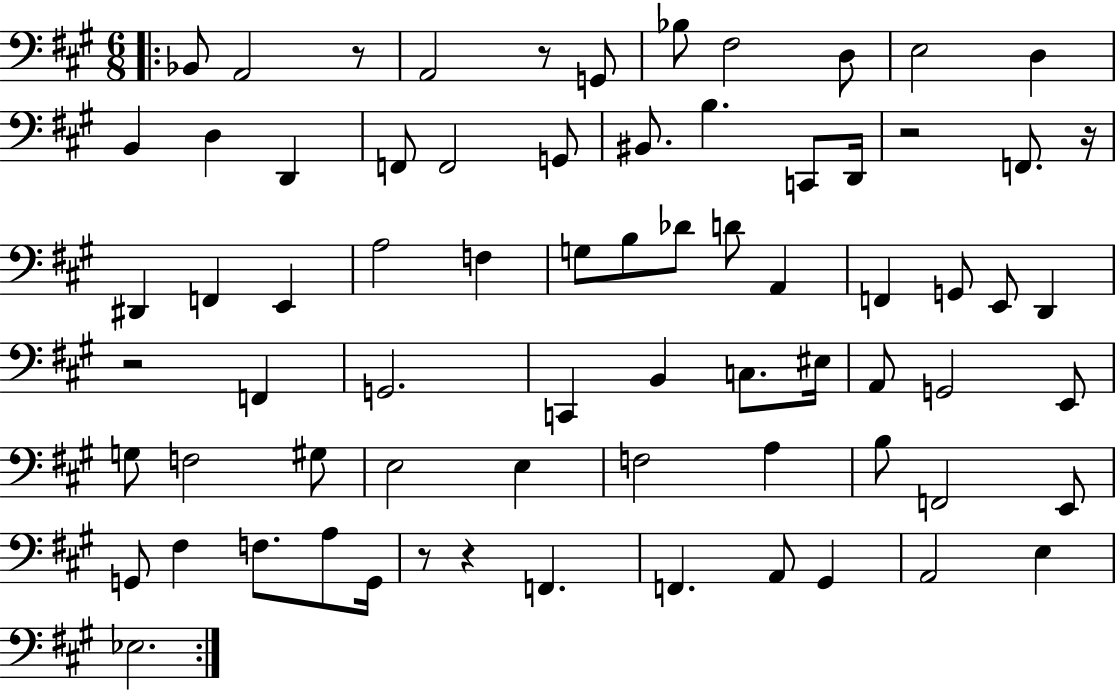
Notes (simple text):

Bb2/e A2/h R/e A2/h R/e G2/e Bb3/e F#3/h D3/e E3/h D3/q B2/q D3/q D2/q F2/e F2/h G2/e B#2/e. B3/q. C2/e D2/s R/h F2/e. R/s D#2/q F2/q E2/q A3/h F3/q G3/e B3/e Db4/e D4/e A2/q F2/q G2/e E2/e D2/q R/h F2/q G2/h. C2/q B2/q C3/e. E#3/s A2/e G2/h E2/e G3/e F3/h G#3/e E3/h E3/q F3/h A3/q B3/e F2/h E2/e G2/e F#3/q F3/e. A3/e G2/s R/e R/q F2/q. F2/q. A2/e G#2/q A2/h E3/q Eb3/h.